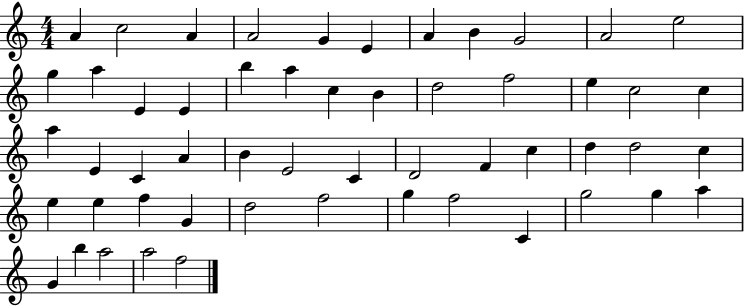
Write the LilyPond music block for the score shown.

{
  \clef treble
  \numericTimeSignature
  \time 4/4
  \key c \major
  a'4 c''2 a'4 | a'2 g'4 e'4 | a'4 b'4 g'2 | a'2 e''2 | \break g''4 a''4 e'4 e'4 | b''4 a''4 c''4 b'4 | d''2 f''2 | e''4 c''2 c''4 | \break a''4 e'4 c'4 a'4 | b'4 e'2 c'4 | d'2 f'4 c''4 | d''4 d''2 c''4 | \break e''4 e''4 f''4 g'4 | d''2 f''2 | g''4 f''2 c'4 | g''2 g''4 a''4 | \break g'4 b''4 a''2 | a''2 f''2 | \bar "|."
}